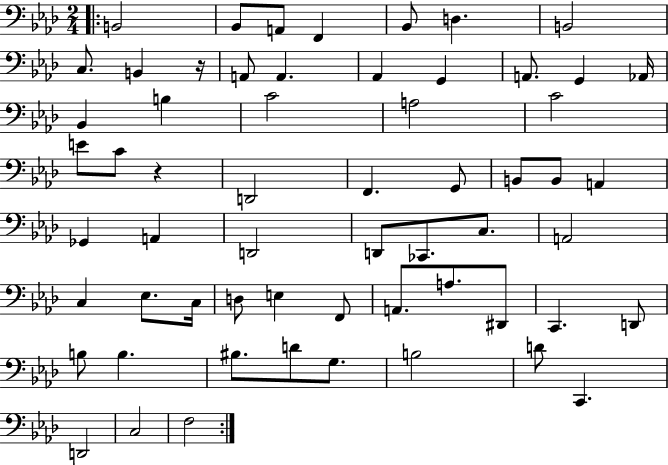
X:1
T:
M:2/4
L:1/8
K:Ab clef=bass
|: =B,,4 | B,, =A,, F,,2 | B,, =D,3 | =B,,4 |
C,3/2 =B,,2 z/2 | =A,, =A,,3 | A,,2 G,,2 | =A,,3/2 G,,2 _A,,/2 |
B,,2 =B,2 | C4 | =A,4 | C4 |
=E C z2 | =D,,4 | F,,3 G,, | =B,, =B,, =A,,2 |
_G,,2 =A,,2 | =D,,4 | =D,, _C,,3/2 =C,3/2 | =A,,4 |
C,2 E,3/2 C,/2 | =D, =E,2 F,, | =A,,3/2 =A,3/2 ^D,, | C,,3 =D,, |
=B, =B,3 | ^B,3/2 =D G,3/2 | =B,4 | =D C,,3 |
=D,,4 | C,4 | F,4 :|